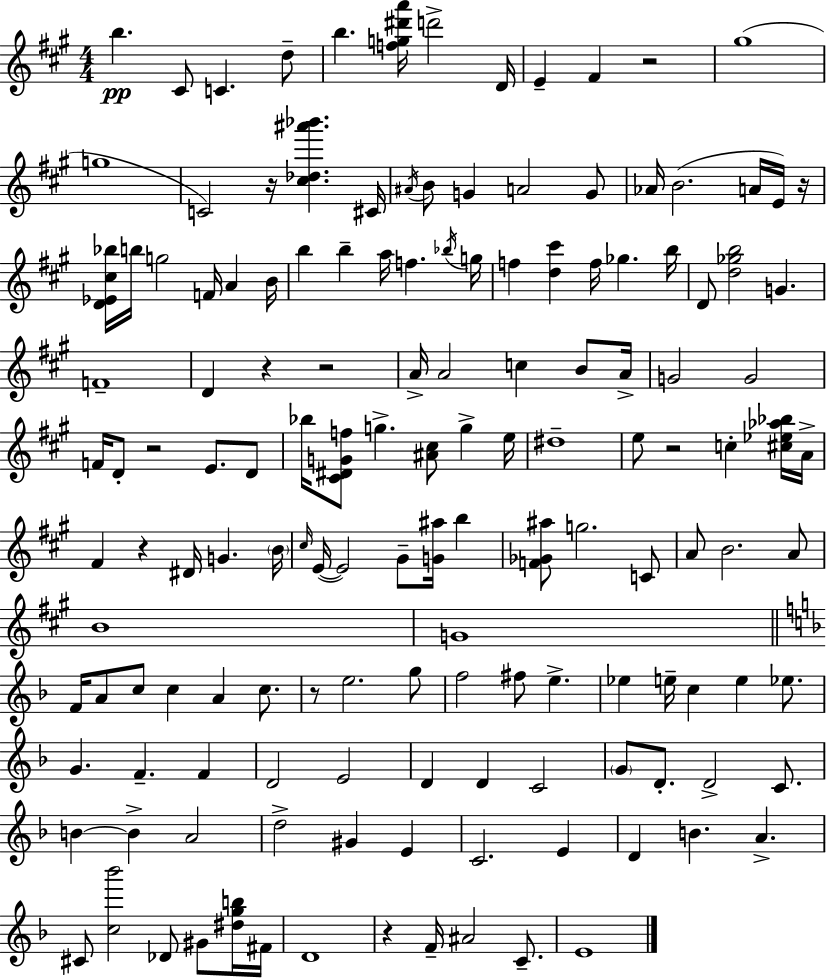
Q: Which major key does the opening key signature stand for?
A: A major